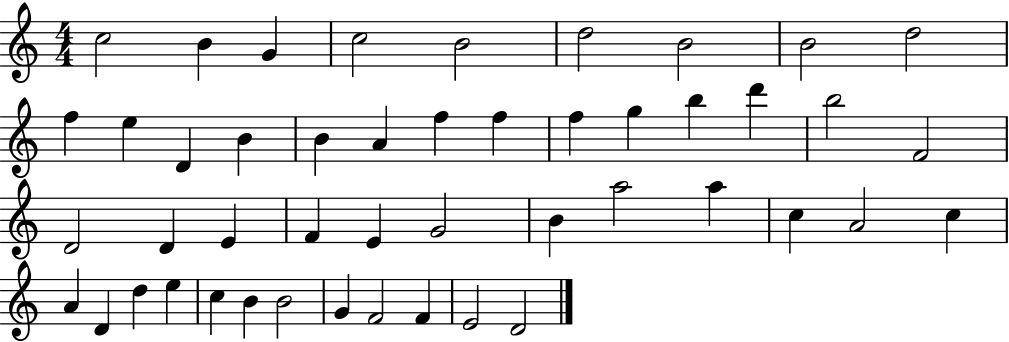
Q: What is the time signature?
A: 4/4